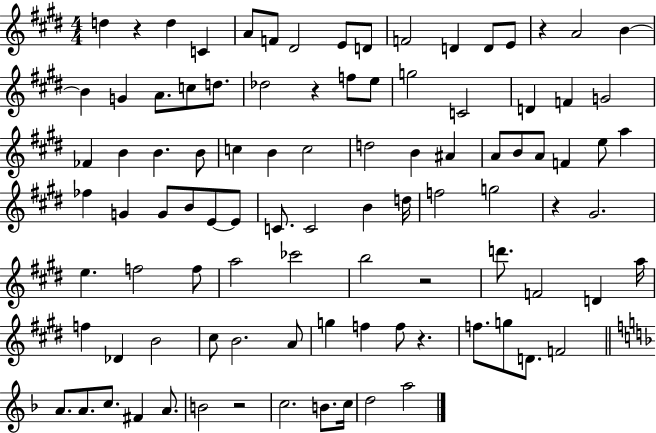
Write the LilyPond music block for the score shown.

{
  \clef treble
  \numericTimeSignature
  \time 4/4
  \key e \major
  d''4 r4 d''4 c'4 | a'8 f'8 dis'2 e'8 d'8 | f'2 d'4 d'8 e'8 | r4 a'2 b'4~ | \break b'4 g'4 a'8. c''8 d''8. | des''2 r4 f''8 e''8 | g''2 c'2 | d'4 f'4 g'2 | \break fes'4 b'4 b'4. b'8 | c''4 b'4 c''2 | d''2 b'4 ais'4 | a'8 b'8 a'8 f'4 e''8 a''4 | \break fes''4 g'4 g'8 b'8 e'8~ e'8 | c'8. c'2 b'4 d''16 | f''2 g''2 | r4 gis'2. | \break e''4. f''2 f''8 | a''2 ces'''2 | b''2 r2 | d'''8. f'2 d'4 a''16 | \break f''4 des'4 b'2 | cis''8 b'2. a'8 | g''4 f''4 f''8 r4. | f''8. g''8 d'8. f'2 | \break \bar "||" \break \key d \minor a'8. a'8. c''8. fis'4 a'8. | b'2 r2 | c''2. b'8. c''16 | d''2 a''2 | \break \bar "|."
}